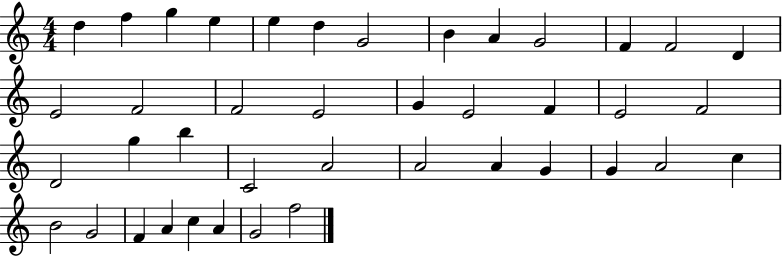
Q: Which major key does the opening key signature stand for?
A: C major